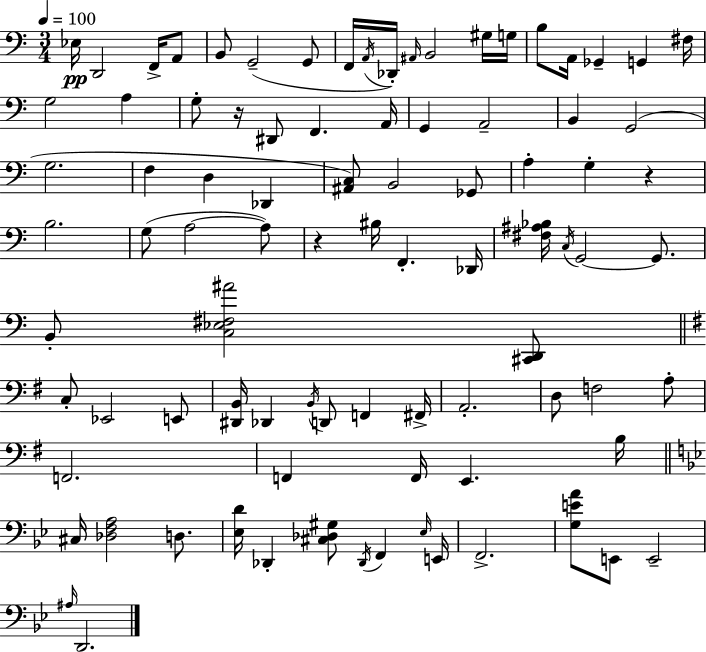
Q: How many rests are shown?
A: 3